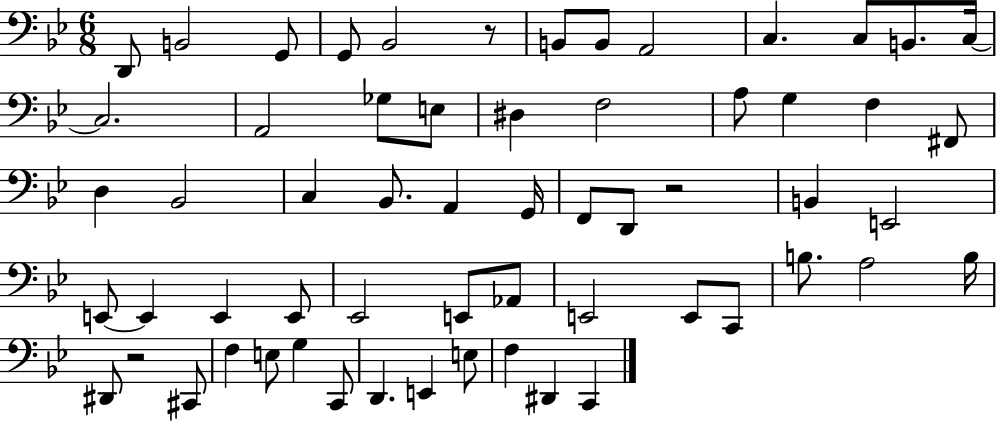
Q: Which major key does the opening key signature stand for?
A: Bb major